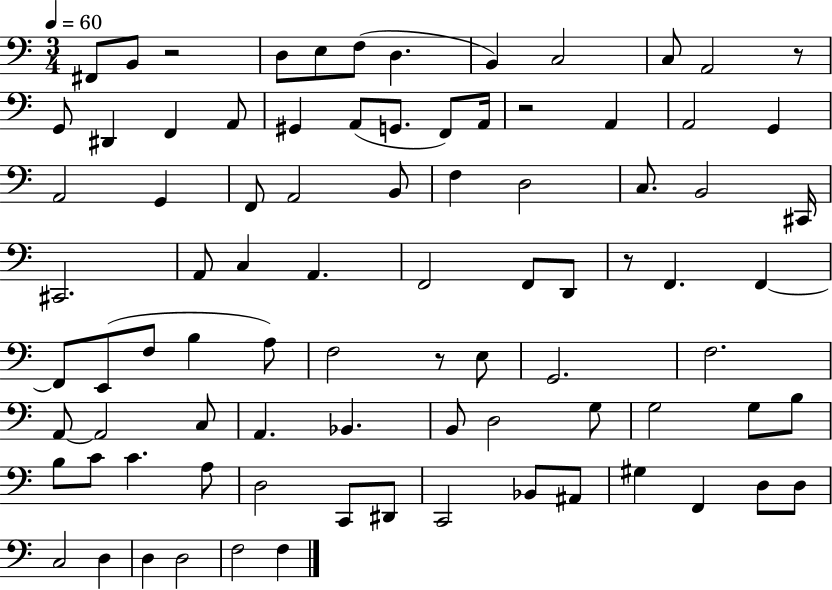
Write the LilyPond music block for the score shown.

{
  \clef bass
  \numericTimeSignature
  \time 3/4
  \key c \major
  \tempo 4 = 60
  fis,8 b,8 r2 | d8 e8 f8( d4. | b,4) c2 | c8 a,2 r8 | \break g,8 dis,4 f,4 a,8 | gis,4 a,8( g,8. f,8) a,16 | r2 a,4 | a,2 g,4 | \break a,2 g,4 | f,8 a,2 b,8 | f4 d2 | c8. b,2 cis,16 | \break cis,2. | a,8 c4 a,4. | f,2 f,8 d,8 | r8 f,4. f,4~ | \break f,8 e,8( f8 b4 a8) | f2 r8 e8 | g,2. | f2. | \break a,8~ a,2 c8 | a,4. bes,4. | b,8 d2 g8 | g2 g8 b8 | \break b8 c'8 c'4. a8 | d2 c,8 dis,8 | c,2 bes,8 ais,8 | gis4 f,4 d8 d8 | \break c2 d4 | d4 d2 | f2 f4 | \bar "|."
}